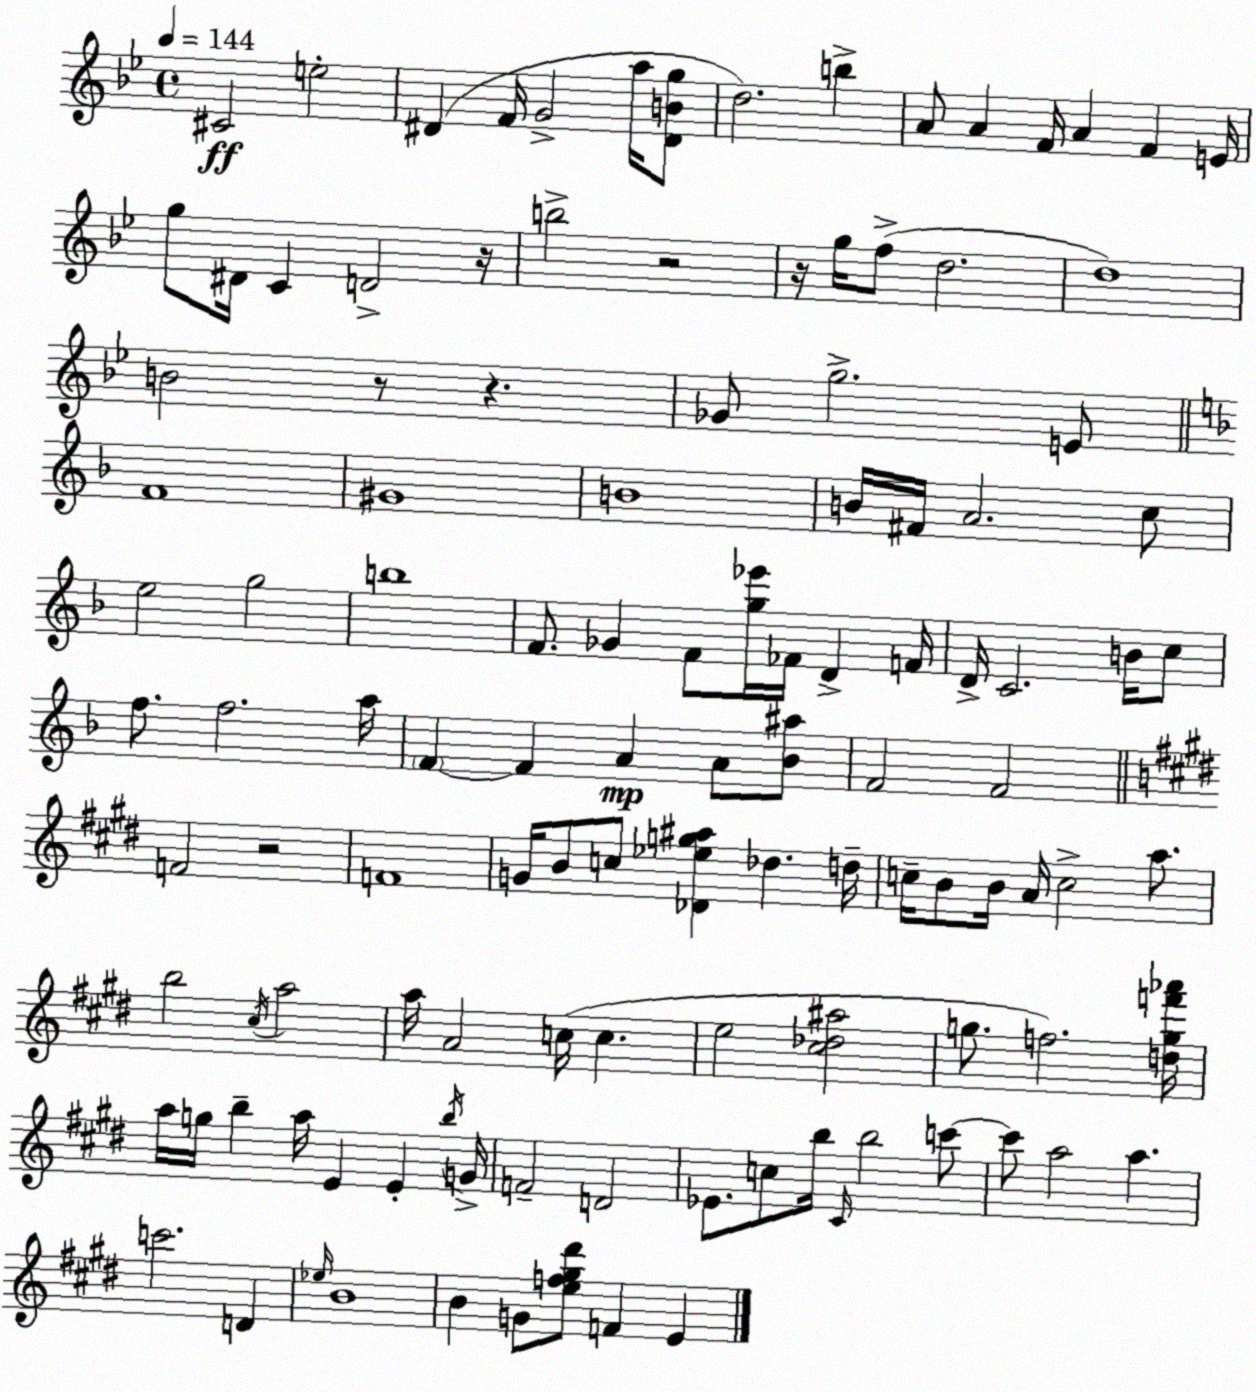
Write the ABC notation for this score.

X:1
T:
M:C
L:1/8
Q:1/4=144
K:Bb
!ff!^C4 .=e4 | (^D2 F/2 !accent!G4 a/2 [^D=Bg] | d6) !accent!=b2 | A A2 F/2 A2 F2 =E/2 |
g ^D/2 C2 !accent!=D4 z/2 | !accent!=b4 z4 | z/2 g/2 (!accent!f d6 | d8) |
=B4 z z3 | _G !accent!=g6 =E ||
K:F
F8 | ^G8 | =B8 | =B/2 ^F/2 A6 c |
e4 g4 | =b8 | F3/2 _G2 F [=g_e']/2 _F/2 !accent!D2 =F/2 | !accent!D/2 C6 =B/2 c |
f3/2 f6 a/2 | F2- F2 !mp!A2 A [B^a] | F4 F4 ||
K:E
=F4 z4 | =F8 | =G/2 B =c [_D_e=g^a]2 _d3 !tenuto!=d/2 | !tenuto!=c/2 B B/2 A/2 !accent!=c4 a3/2 |
b4 {/c/2} a4 | a/2 A4 (=c/2 =c3 | e4 [c_d^a]4 | =g3/2 =f6) [=d=g=f'_a']/2 |
a/2 =g/2 !tenuto!b2 a/2 E2 .E2 {/b/2} !accent!=G/2 | !tenuto!=F4 =D4 | _E3/2 =c b/2 {^C/2} b4 =c'- | =c' a4 a3 |
=c'6 =D2 | {_e/2} B8 | B2 =G [e=f^gd'] =F2 E2 |]